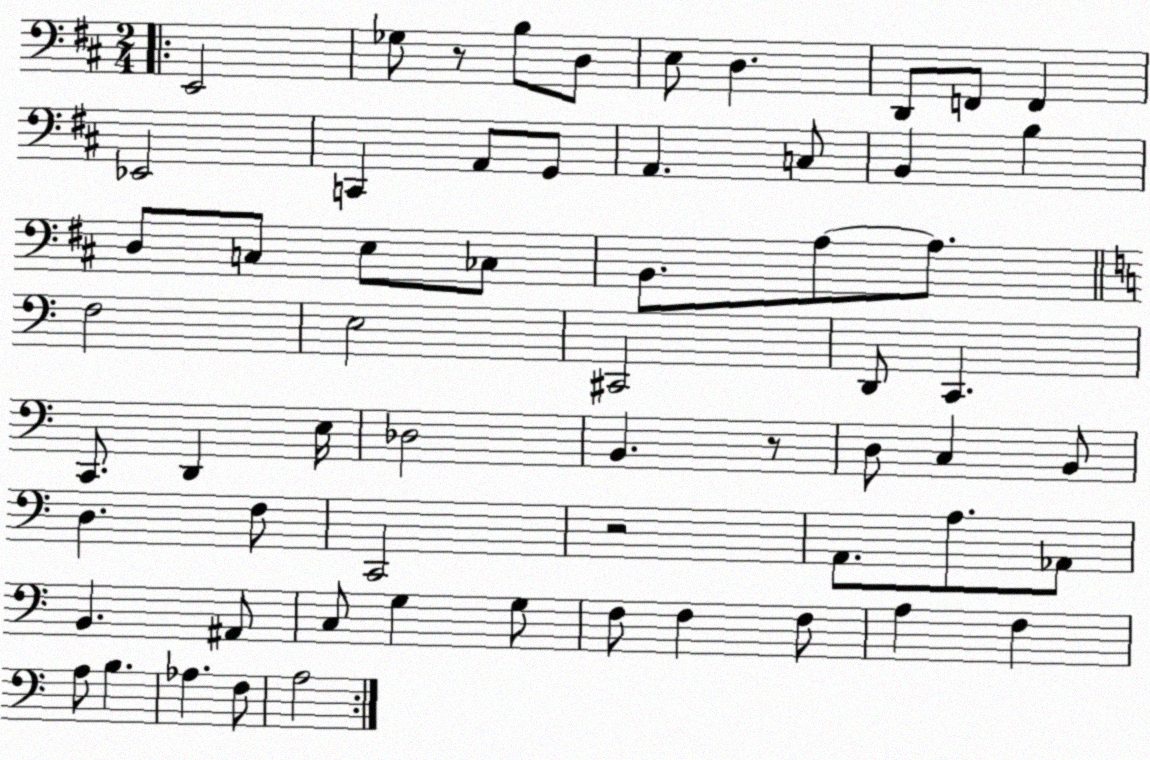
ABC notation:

X:1
T:
M:2/4
L:1/8
K:D clef=bass
|: E,,4 | _G, z B, D, | E, D,3 | D,, =F,, =F,,2 |
_E,,4 | =C,,2 A,, G,, | A,,3 =C, | B,,2 B,2 |
D, =C, E, _C, | B,,3/2 A,- A,3/2 ||
K:C clef=bass
F,4 | E,4 | ^C,,4 | D,, C,,3 |
C,,3/2 D,,2 E,/2 | _D,4 | B,,3 z | D, C,2 B,, |
D,3 F, | C,,4 | z4 | A,,3/2 A,3/2 _A,, |
B,,3 ^A,, | C, G,2 G, | F, F,2 F, | A,2 F,2 |
A, B,3 | _A,3 F, | A,4 :|